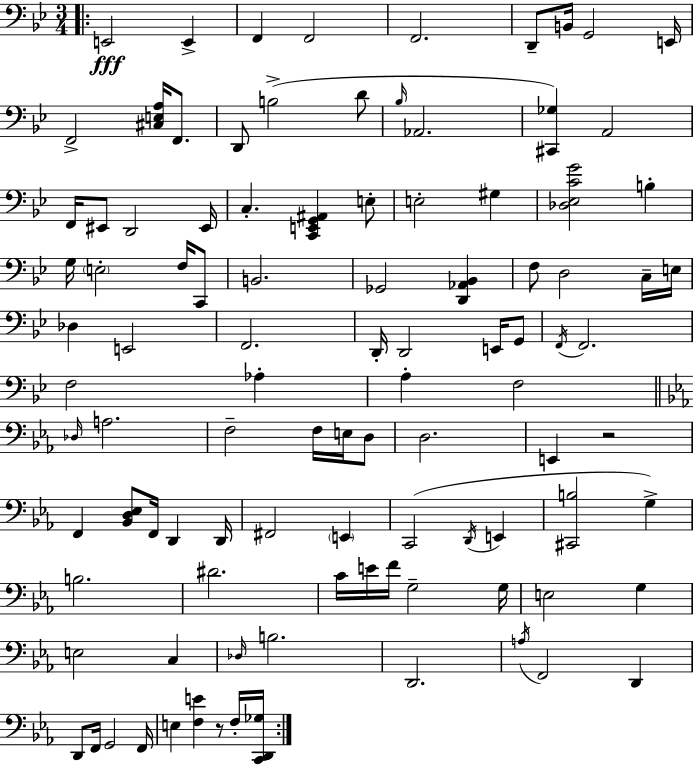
X:1
T:
M:3/4
L:1/8
K:Gm clef=bass
|: !fff!=E,,4 !accent!=E,,2 | F,,2 F,,4 | F,,6 | !tenuto!D,, =B,,/2 G,,4 =E,,/2 |
!accent!F,,4 [^C,=E,A,]/2 F,,3/2 | D,, (!accent!=B,4 D | {B,/2} _A,,6 | [^C,,_G,]2) A,,4 |
F,,/2 ^E,, D,,4 ^E,,/2 | .C,3 [C,,=E,,G,,^A,,]2 .=E, | .=E,4 ^G,2 | [_D,E,CG]4 .=B,2 |
G,/2 .=E,4 F,/2 C,, | =B,,6 | _G,,4 [D,,_A,,B,,]2 | F, D,4 !tenuto!C,/2 =E,/2 |
_D,2 =E,,4 | F,,6 | .D,,/2 D,,4 =E,,/2 G,, | {/F,,/2} F,,6 |
F,4 ._A,2 | .A,2 F,4 ||
K:Cm clef=bass
{_D,/2} =A,6 | !tenuto!F,4 F,/2 =E,/2 D, | D,6 | =E,,2 z4 |
F,,2 [B,,D,E,] F,,/2 D,,2 D,,/2 | ^F,,4 =E,,2 | (C,,4 {/D,,/2} =E,,2 | [^C,,=B,]4 !accent!G,2) |
=B,6 | ^D6 | C/2 =E/2 F/2 !tenuto!G,4 G,/2 | =E,4 G,2 |
=E,4 C,2 | {_D,/2} =B,6 | D,,6 | {/=A,/2} F,,4 D,,2 |
D,, F,,/2 G,,4 F,,/2 | =E,2 [F,=E]2 z .F,/2 [C,,D,,_G,]/2 :|